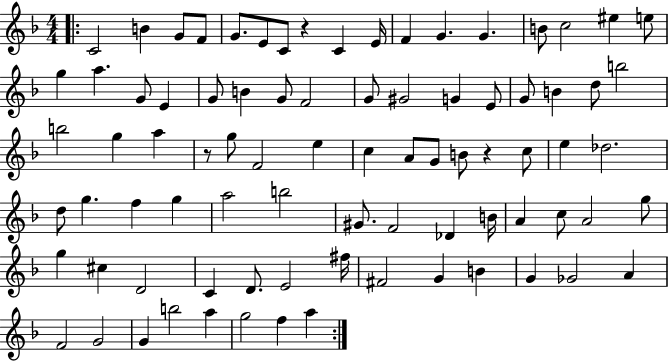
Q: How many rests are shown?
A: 3